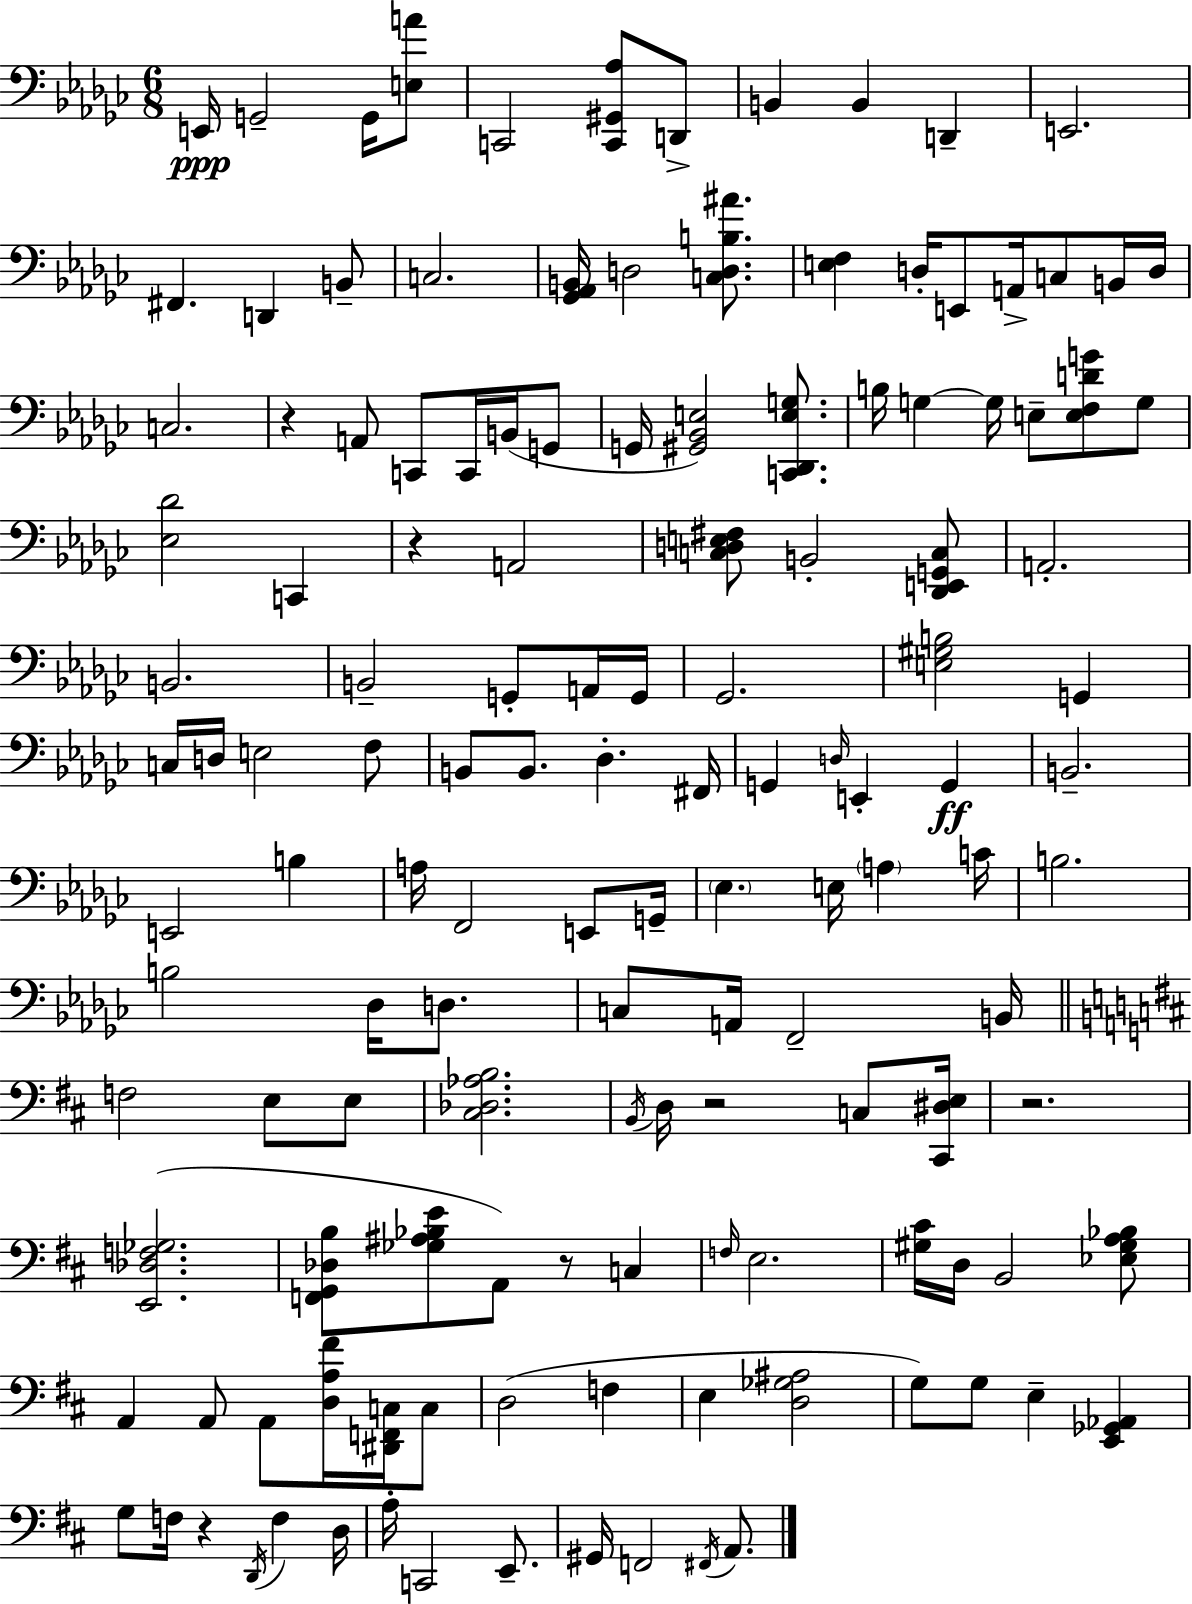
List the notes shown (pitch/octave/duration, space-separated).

E2/s G2/h G2/s [E3,A4]/e C2/h [C2,G#2,Ab3]/e D2/e B2/q B2/q D2/q E2/h. F#2/q. D2/q B2/e C3/h. [Gb2,Ab2,B2]/s D3/h [C3,D3,B3,A#4]/e. [E3,F3]/q D3/s E2/e A2/s C3/e B2/s D3/s C3/h. R/q A2/e C2/e C2/s B2/s G2/e G2/s [G#2,Bb2,E3]/h [C2,Db2,E3,G3]/e. B3/s G3/q G3/s E3/e [E3,F3,D4,G4]/e G3/e [Eb3,Db4]/h C2/q R/q A2/h [C3,D3,E3,F#3]/e B2/h [Db2,E2,G2,C3]/e A2/h. B2/h. B2/h G2/e A2/s G2/s Gb2/h. [E3,G#3,B3]/h G2/q C3/s D3/s E3/h F3/e B2/e B2/e. Db3/q. F#2/s G2/q {D3/s} E2/q G2/q B2/h. E2/h B3/q A3/s F2/h E2/e G2/s Eb3/q. E3/s A3/q C4/s B3/h. B3/h Db3/s D3/e. C3/e A2/s F2/h B2/s F3/h E3/e E3/e [C#3,Db3,Ab3,B3]/h. {B2/s} D3/s R/h C3/e [C#2,D#3,E3]/s R/h. [E2,Db3,F3,Gb3]/h. [F2,G2,Db3,B3]/e [Gb3,A#3,Bb3,E4]/e A2/e R/e C3/q {F3/s} E3/h. [G#3,C#4]/s D3/s B2/h [Eb3,G#3,A3,Bb3]/e A2/q A2/e A2/e [D3,A3,F#4]/s [D#2,F2,C3]/s C3/e D3/h F3/q E3/q [D3,Gb3,A#3]/h G3/e G3/e E3/q [E2,Gb2,Ab2]/q G3/e F3/s R/q {D2/s} F3/q D3/s A3/s C2/h E2/e. G#2/s F2/h {F#2/s} A2/e.